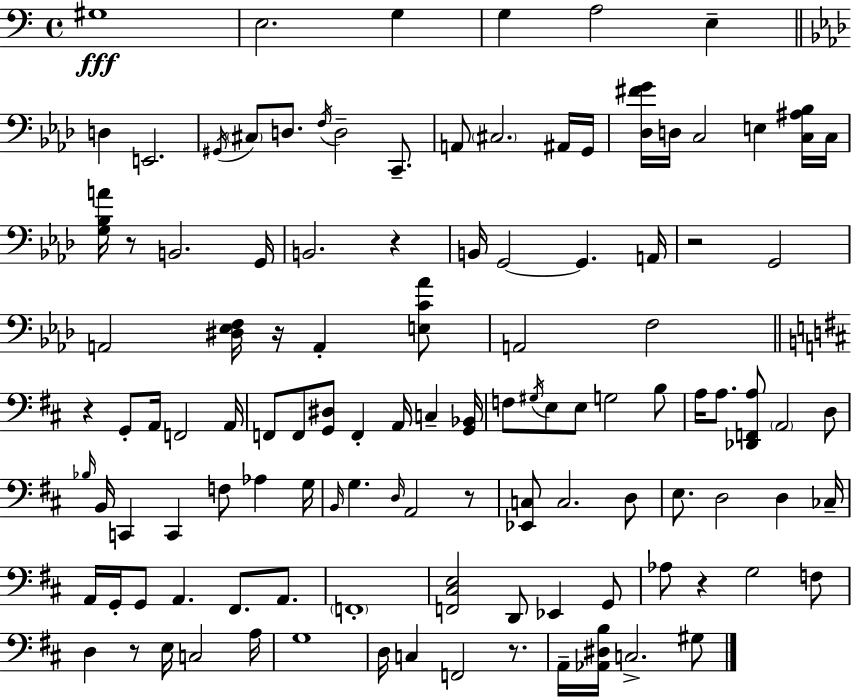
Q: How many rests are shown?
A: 9